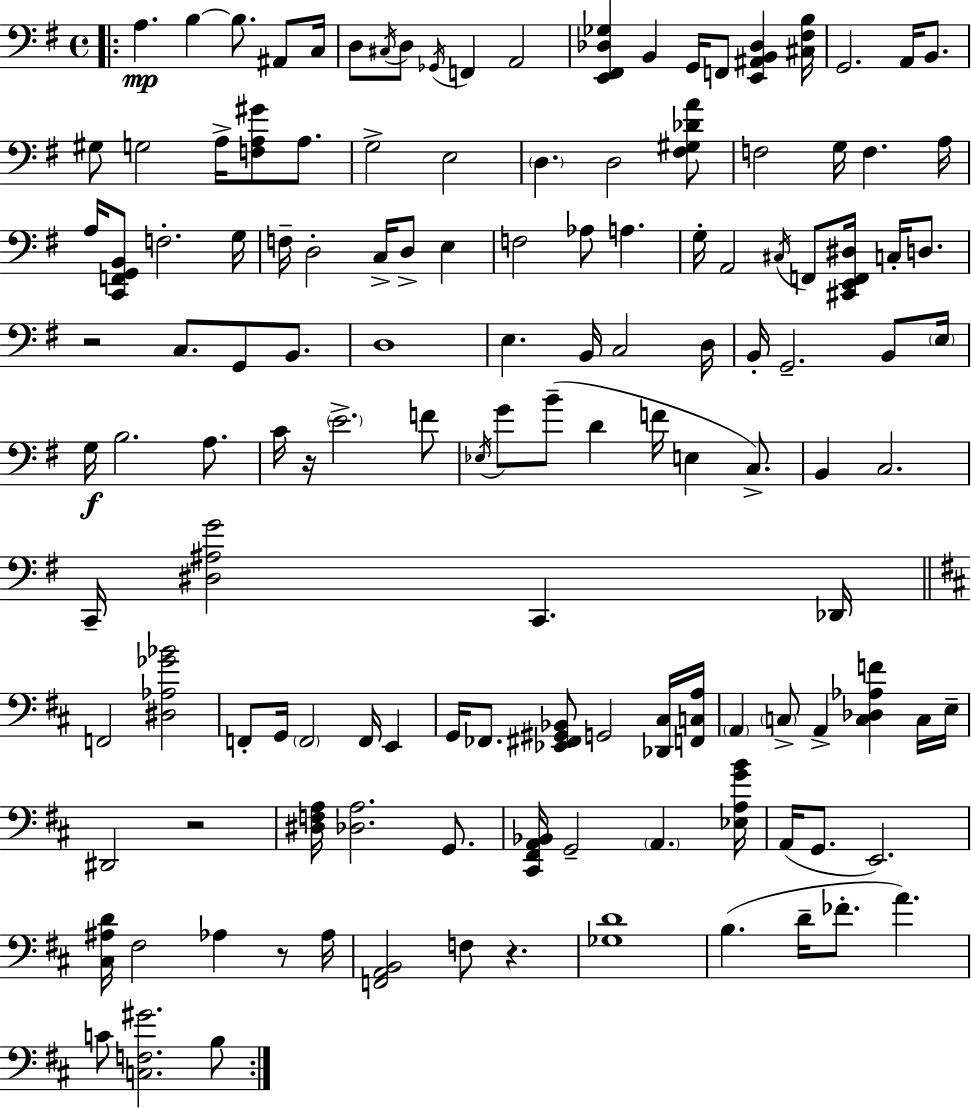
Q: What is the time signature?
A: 4/4